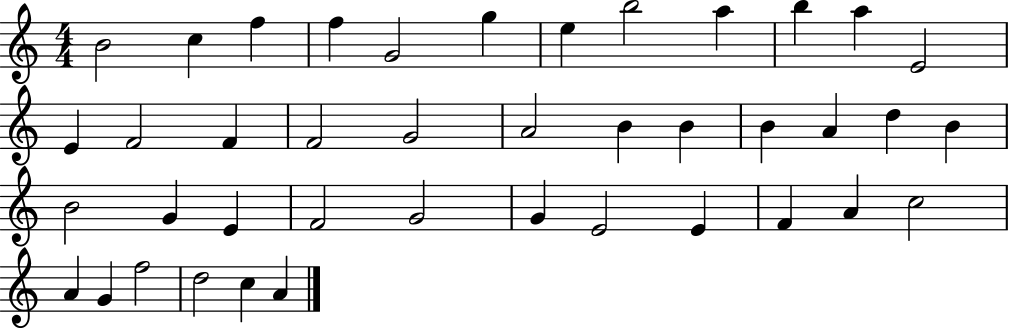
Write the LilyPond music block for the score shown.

{
  \clef treble
  \numericTimeSignature
  \time 4/4
  \key c \major
  b'2 c''4 f''4 | f''4 g'2 g''4 | e''4 b''2 a''4 | b''4 a''4 e'2 | \break e'4 f'2 f'4 | f'2 g'2 | a'2 b'4 b'4 | b'4 a'4 d''4 b'4 | \break b'2 g'4 e'4 | f'2 g'2 | g'4 e'2 e'4 | f'4 a'4 c''2 | \break a'4 g'4 f''2 | d''2 c''4 a'4 | \bar "|."
}